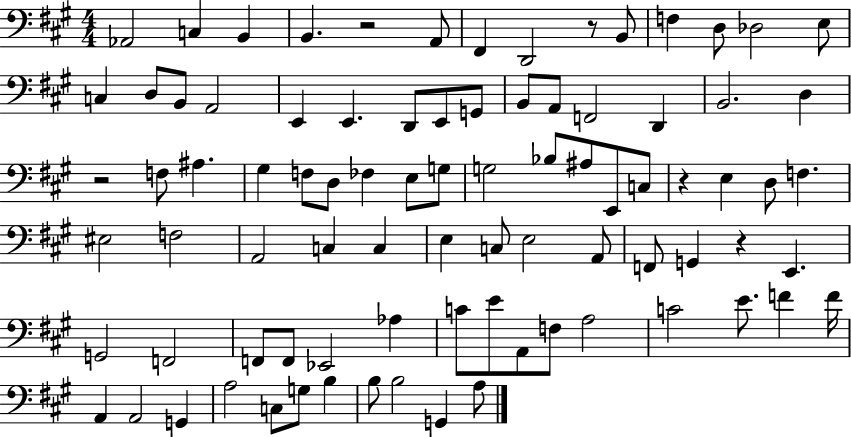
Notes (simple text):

Ab2/h C3/q B2/q B2/q. R/h A2/e F#2/q D2/h R/e B2/e F3/q D3/e Db3/h E3/e C3/q D3/e B2/e A2/h E2/q E2/q. D2/e E2/e G2/e B2/e A2/e F2/h D2/q B2/h. D3/q R/h F3/e A#3/q. G#3/q F3/e D3/e Fb3/q E3/e G3/e G3/h Bb3/e A#3/e E2/e C3/e R/q E3/q D3/e F3/q. E#3/h F3/h A2/h C3/q C3/q E3/q C3/e E3/h A2/e F2/e G2/q R/q E2/q. G2/h F2/h F2/e F2/e Eb2/h Ab3/q C4/e E4/e A2/e F3/e A3/h C4/h E4/e. F4/q F4/s A2/q A2/h G2/q A3/h C3/e G3/e B3/q B3/e B3/h G2/q A3/e